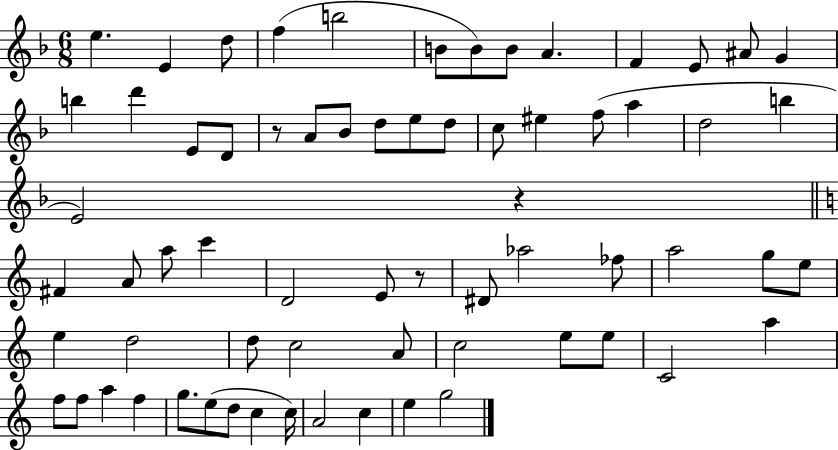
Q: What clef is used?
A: treble